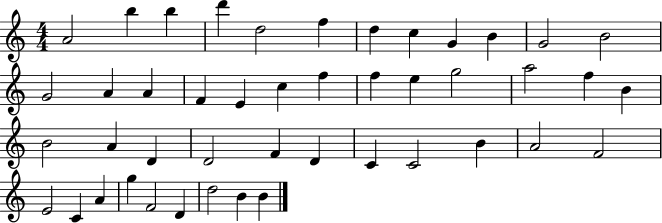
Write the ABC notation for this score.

X:1
T:
M:4/4
L:1/8
K:C
A4 b2 b2 | d'2 d4 f2 | d2 c2 G2 B2 | G4 B4 |
G4 A2 A2 | F2 E2 c2 f2 | f2 e2 g4 | a4 f2 B2 |
B4 A2 D2 | D4 F2 D2 | C2 C4 B2 | A4 F4 |
E4 C2 A2 | g2 F4 D2 | d4 B2 B2 |]